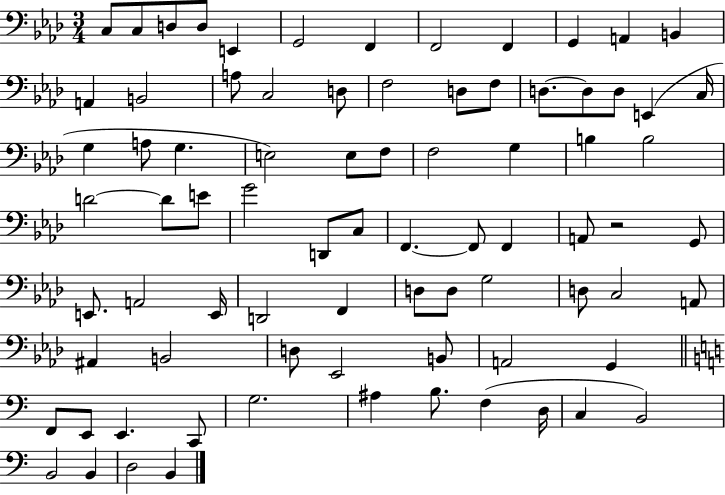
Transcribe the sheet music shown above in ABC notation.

X:1
T:
M:3/4
L:1/8
K:Ab clef=bass
C, C, =D, =D, =E,,2 | G,,4 F,,2 | F,,4 F,,2 | G,,2 =A,,2 =B,,2 |
=A,,2 =B,,4 | =A, C,4 =D, | F,4 =D, F, | =D,3/2- =D, =D, (=E,,2 C,/2 |
G,2 =A, G,3 | =E,4) =E, F, | F,4 G,2 | =B,2 =B,4 |
=D4- =D =E | G4 =D,, C, | F,,3- F,, F,,2 | =A,, z4 G,, |
=E,,3/2 =A,,4 =E,,/2 | =D,,4 F,,2 | =D, =D, G,4 | =D, C,4 =A,, |
^A,,2 =B,,4 | =D, E,,4 =B,, | =A,,4 G,,2 ||
K:C clef=bass
F,, E,, E,,3 C,, | G,6 | ^A,2 B,3/2 (F,2 D,/2 | C,2 B,,4) |
B,,4 B,,2 | D,4 B,,2 |]